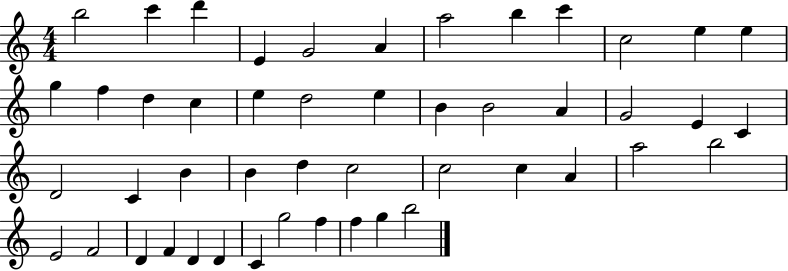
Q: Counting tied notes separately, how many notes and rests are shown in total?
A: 48